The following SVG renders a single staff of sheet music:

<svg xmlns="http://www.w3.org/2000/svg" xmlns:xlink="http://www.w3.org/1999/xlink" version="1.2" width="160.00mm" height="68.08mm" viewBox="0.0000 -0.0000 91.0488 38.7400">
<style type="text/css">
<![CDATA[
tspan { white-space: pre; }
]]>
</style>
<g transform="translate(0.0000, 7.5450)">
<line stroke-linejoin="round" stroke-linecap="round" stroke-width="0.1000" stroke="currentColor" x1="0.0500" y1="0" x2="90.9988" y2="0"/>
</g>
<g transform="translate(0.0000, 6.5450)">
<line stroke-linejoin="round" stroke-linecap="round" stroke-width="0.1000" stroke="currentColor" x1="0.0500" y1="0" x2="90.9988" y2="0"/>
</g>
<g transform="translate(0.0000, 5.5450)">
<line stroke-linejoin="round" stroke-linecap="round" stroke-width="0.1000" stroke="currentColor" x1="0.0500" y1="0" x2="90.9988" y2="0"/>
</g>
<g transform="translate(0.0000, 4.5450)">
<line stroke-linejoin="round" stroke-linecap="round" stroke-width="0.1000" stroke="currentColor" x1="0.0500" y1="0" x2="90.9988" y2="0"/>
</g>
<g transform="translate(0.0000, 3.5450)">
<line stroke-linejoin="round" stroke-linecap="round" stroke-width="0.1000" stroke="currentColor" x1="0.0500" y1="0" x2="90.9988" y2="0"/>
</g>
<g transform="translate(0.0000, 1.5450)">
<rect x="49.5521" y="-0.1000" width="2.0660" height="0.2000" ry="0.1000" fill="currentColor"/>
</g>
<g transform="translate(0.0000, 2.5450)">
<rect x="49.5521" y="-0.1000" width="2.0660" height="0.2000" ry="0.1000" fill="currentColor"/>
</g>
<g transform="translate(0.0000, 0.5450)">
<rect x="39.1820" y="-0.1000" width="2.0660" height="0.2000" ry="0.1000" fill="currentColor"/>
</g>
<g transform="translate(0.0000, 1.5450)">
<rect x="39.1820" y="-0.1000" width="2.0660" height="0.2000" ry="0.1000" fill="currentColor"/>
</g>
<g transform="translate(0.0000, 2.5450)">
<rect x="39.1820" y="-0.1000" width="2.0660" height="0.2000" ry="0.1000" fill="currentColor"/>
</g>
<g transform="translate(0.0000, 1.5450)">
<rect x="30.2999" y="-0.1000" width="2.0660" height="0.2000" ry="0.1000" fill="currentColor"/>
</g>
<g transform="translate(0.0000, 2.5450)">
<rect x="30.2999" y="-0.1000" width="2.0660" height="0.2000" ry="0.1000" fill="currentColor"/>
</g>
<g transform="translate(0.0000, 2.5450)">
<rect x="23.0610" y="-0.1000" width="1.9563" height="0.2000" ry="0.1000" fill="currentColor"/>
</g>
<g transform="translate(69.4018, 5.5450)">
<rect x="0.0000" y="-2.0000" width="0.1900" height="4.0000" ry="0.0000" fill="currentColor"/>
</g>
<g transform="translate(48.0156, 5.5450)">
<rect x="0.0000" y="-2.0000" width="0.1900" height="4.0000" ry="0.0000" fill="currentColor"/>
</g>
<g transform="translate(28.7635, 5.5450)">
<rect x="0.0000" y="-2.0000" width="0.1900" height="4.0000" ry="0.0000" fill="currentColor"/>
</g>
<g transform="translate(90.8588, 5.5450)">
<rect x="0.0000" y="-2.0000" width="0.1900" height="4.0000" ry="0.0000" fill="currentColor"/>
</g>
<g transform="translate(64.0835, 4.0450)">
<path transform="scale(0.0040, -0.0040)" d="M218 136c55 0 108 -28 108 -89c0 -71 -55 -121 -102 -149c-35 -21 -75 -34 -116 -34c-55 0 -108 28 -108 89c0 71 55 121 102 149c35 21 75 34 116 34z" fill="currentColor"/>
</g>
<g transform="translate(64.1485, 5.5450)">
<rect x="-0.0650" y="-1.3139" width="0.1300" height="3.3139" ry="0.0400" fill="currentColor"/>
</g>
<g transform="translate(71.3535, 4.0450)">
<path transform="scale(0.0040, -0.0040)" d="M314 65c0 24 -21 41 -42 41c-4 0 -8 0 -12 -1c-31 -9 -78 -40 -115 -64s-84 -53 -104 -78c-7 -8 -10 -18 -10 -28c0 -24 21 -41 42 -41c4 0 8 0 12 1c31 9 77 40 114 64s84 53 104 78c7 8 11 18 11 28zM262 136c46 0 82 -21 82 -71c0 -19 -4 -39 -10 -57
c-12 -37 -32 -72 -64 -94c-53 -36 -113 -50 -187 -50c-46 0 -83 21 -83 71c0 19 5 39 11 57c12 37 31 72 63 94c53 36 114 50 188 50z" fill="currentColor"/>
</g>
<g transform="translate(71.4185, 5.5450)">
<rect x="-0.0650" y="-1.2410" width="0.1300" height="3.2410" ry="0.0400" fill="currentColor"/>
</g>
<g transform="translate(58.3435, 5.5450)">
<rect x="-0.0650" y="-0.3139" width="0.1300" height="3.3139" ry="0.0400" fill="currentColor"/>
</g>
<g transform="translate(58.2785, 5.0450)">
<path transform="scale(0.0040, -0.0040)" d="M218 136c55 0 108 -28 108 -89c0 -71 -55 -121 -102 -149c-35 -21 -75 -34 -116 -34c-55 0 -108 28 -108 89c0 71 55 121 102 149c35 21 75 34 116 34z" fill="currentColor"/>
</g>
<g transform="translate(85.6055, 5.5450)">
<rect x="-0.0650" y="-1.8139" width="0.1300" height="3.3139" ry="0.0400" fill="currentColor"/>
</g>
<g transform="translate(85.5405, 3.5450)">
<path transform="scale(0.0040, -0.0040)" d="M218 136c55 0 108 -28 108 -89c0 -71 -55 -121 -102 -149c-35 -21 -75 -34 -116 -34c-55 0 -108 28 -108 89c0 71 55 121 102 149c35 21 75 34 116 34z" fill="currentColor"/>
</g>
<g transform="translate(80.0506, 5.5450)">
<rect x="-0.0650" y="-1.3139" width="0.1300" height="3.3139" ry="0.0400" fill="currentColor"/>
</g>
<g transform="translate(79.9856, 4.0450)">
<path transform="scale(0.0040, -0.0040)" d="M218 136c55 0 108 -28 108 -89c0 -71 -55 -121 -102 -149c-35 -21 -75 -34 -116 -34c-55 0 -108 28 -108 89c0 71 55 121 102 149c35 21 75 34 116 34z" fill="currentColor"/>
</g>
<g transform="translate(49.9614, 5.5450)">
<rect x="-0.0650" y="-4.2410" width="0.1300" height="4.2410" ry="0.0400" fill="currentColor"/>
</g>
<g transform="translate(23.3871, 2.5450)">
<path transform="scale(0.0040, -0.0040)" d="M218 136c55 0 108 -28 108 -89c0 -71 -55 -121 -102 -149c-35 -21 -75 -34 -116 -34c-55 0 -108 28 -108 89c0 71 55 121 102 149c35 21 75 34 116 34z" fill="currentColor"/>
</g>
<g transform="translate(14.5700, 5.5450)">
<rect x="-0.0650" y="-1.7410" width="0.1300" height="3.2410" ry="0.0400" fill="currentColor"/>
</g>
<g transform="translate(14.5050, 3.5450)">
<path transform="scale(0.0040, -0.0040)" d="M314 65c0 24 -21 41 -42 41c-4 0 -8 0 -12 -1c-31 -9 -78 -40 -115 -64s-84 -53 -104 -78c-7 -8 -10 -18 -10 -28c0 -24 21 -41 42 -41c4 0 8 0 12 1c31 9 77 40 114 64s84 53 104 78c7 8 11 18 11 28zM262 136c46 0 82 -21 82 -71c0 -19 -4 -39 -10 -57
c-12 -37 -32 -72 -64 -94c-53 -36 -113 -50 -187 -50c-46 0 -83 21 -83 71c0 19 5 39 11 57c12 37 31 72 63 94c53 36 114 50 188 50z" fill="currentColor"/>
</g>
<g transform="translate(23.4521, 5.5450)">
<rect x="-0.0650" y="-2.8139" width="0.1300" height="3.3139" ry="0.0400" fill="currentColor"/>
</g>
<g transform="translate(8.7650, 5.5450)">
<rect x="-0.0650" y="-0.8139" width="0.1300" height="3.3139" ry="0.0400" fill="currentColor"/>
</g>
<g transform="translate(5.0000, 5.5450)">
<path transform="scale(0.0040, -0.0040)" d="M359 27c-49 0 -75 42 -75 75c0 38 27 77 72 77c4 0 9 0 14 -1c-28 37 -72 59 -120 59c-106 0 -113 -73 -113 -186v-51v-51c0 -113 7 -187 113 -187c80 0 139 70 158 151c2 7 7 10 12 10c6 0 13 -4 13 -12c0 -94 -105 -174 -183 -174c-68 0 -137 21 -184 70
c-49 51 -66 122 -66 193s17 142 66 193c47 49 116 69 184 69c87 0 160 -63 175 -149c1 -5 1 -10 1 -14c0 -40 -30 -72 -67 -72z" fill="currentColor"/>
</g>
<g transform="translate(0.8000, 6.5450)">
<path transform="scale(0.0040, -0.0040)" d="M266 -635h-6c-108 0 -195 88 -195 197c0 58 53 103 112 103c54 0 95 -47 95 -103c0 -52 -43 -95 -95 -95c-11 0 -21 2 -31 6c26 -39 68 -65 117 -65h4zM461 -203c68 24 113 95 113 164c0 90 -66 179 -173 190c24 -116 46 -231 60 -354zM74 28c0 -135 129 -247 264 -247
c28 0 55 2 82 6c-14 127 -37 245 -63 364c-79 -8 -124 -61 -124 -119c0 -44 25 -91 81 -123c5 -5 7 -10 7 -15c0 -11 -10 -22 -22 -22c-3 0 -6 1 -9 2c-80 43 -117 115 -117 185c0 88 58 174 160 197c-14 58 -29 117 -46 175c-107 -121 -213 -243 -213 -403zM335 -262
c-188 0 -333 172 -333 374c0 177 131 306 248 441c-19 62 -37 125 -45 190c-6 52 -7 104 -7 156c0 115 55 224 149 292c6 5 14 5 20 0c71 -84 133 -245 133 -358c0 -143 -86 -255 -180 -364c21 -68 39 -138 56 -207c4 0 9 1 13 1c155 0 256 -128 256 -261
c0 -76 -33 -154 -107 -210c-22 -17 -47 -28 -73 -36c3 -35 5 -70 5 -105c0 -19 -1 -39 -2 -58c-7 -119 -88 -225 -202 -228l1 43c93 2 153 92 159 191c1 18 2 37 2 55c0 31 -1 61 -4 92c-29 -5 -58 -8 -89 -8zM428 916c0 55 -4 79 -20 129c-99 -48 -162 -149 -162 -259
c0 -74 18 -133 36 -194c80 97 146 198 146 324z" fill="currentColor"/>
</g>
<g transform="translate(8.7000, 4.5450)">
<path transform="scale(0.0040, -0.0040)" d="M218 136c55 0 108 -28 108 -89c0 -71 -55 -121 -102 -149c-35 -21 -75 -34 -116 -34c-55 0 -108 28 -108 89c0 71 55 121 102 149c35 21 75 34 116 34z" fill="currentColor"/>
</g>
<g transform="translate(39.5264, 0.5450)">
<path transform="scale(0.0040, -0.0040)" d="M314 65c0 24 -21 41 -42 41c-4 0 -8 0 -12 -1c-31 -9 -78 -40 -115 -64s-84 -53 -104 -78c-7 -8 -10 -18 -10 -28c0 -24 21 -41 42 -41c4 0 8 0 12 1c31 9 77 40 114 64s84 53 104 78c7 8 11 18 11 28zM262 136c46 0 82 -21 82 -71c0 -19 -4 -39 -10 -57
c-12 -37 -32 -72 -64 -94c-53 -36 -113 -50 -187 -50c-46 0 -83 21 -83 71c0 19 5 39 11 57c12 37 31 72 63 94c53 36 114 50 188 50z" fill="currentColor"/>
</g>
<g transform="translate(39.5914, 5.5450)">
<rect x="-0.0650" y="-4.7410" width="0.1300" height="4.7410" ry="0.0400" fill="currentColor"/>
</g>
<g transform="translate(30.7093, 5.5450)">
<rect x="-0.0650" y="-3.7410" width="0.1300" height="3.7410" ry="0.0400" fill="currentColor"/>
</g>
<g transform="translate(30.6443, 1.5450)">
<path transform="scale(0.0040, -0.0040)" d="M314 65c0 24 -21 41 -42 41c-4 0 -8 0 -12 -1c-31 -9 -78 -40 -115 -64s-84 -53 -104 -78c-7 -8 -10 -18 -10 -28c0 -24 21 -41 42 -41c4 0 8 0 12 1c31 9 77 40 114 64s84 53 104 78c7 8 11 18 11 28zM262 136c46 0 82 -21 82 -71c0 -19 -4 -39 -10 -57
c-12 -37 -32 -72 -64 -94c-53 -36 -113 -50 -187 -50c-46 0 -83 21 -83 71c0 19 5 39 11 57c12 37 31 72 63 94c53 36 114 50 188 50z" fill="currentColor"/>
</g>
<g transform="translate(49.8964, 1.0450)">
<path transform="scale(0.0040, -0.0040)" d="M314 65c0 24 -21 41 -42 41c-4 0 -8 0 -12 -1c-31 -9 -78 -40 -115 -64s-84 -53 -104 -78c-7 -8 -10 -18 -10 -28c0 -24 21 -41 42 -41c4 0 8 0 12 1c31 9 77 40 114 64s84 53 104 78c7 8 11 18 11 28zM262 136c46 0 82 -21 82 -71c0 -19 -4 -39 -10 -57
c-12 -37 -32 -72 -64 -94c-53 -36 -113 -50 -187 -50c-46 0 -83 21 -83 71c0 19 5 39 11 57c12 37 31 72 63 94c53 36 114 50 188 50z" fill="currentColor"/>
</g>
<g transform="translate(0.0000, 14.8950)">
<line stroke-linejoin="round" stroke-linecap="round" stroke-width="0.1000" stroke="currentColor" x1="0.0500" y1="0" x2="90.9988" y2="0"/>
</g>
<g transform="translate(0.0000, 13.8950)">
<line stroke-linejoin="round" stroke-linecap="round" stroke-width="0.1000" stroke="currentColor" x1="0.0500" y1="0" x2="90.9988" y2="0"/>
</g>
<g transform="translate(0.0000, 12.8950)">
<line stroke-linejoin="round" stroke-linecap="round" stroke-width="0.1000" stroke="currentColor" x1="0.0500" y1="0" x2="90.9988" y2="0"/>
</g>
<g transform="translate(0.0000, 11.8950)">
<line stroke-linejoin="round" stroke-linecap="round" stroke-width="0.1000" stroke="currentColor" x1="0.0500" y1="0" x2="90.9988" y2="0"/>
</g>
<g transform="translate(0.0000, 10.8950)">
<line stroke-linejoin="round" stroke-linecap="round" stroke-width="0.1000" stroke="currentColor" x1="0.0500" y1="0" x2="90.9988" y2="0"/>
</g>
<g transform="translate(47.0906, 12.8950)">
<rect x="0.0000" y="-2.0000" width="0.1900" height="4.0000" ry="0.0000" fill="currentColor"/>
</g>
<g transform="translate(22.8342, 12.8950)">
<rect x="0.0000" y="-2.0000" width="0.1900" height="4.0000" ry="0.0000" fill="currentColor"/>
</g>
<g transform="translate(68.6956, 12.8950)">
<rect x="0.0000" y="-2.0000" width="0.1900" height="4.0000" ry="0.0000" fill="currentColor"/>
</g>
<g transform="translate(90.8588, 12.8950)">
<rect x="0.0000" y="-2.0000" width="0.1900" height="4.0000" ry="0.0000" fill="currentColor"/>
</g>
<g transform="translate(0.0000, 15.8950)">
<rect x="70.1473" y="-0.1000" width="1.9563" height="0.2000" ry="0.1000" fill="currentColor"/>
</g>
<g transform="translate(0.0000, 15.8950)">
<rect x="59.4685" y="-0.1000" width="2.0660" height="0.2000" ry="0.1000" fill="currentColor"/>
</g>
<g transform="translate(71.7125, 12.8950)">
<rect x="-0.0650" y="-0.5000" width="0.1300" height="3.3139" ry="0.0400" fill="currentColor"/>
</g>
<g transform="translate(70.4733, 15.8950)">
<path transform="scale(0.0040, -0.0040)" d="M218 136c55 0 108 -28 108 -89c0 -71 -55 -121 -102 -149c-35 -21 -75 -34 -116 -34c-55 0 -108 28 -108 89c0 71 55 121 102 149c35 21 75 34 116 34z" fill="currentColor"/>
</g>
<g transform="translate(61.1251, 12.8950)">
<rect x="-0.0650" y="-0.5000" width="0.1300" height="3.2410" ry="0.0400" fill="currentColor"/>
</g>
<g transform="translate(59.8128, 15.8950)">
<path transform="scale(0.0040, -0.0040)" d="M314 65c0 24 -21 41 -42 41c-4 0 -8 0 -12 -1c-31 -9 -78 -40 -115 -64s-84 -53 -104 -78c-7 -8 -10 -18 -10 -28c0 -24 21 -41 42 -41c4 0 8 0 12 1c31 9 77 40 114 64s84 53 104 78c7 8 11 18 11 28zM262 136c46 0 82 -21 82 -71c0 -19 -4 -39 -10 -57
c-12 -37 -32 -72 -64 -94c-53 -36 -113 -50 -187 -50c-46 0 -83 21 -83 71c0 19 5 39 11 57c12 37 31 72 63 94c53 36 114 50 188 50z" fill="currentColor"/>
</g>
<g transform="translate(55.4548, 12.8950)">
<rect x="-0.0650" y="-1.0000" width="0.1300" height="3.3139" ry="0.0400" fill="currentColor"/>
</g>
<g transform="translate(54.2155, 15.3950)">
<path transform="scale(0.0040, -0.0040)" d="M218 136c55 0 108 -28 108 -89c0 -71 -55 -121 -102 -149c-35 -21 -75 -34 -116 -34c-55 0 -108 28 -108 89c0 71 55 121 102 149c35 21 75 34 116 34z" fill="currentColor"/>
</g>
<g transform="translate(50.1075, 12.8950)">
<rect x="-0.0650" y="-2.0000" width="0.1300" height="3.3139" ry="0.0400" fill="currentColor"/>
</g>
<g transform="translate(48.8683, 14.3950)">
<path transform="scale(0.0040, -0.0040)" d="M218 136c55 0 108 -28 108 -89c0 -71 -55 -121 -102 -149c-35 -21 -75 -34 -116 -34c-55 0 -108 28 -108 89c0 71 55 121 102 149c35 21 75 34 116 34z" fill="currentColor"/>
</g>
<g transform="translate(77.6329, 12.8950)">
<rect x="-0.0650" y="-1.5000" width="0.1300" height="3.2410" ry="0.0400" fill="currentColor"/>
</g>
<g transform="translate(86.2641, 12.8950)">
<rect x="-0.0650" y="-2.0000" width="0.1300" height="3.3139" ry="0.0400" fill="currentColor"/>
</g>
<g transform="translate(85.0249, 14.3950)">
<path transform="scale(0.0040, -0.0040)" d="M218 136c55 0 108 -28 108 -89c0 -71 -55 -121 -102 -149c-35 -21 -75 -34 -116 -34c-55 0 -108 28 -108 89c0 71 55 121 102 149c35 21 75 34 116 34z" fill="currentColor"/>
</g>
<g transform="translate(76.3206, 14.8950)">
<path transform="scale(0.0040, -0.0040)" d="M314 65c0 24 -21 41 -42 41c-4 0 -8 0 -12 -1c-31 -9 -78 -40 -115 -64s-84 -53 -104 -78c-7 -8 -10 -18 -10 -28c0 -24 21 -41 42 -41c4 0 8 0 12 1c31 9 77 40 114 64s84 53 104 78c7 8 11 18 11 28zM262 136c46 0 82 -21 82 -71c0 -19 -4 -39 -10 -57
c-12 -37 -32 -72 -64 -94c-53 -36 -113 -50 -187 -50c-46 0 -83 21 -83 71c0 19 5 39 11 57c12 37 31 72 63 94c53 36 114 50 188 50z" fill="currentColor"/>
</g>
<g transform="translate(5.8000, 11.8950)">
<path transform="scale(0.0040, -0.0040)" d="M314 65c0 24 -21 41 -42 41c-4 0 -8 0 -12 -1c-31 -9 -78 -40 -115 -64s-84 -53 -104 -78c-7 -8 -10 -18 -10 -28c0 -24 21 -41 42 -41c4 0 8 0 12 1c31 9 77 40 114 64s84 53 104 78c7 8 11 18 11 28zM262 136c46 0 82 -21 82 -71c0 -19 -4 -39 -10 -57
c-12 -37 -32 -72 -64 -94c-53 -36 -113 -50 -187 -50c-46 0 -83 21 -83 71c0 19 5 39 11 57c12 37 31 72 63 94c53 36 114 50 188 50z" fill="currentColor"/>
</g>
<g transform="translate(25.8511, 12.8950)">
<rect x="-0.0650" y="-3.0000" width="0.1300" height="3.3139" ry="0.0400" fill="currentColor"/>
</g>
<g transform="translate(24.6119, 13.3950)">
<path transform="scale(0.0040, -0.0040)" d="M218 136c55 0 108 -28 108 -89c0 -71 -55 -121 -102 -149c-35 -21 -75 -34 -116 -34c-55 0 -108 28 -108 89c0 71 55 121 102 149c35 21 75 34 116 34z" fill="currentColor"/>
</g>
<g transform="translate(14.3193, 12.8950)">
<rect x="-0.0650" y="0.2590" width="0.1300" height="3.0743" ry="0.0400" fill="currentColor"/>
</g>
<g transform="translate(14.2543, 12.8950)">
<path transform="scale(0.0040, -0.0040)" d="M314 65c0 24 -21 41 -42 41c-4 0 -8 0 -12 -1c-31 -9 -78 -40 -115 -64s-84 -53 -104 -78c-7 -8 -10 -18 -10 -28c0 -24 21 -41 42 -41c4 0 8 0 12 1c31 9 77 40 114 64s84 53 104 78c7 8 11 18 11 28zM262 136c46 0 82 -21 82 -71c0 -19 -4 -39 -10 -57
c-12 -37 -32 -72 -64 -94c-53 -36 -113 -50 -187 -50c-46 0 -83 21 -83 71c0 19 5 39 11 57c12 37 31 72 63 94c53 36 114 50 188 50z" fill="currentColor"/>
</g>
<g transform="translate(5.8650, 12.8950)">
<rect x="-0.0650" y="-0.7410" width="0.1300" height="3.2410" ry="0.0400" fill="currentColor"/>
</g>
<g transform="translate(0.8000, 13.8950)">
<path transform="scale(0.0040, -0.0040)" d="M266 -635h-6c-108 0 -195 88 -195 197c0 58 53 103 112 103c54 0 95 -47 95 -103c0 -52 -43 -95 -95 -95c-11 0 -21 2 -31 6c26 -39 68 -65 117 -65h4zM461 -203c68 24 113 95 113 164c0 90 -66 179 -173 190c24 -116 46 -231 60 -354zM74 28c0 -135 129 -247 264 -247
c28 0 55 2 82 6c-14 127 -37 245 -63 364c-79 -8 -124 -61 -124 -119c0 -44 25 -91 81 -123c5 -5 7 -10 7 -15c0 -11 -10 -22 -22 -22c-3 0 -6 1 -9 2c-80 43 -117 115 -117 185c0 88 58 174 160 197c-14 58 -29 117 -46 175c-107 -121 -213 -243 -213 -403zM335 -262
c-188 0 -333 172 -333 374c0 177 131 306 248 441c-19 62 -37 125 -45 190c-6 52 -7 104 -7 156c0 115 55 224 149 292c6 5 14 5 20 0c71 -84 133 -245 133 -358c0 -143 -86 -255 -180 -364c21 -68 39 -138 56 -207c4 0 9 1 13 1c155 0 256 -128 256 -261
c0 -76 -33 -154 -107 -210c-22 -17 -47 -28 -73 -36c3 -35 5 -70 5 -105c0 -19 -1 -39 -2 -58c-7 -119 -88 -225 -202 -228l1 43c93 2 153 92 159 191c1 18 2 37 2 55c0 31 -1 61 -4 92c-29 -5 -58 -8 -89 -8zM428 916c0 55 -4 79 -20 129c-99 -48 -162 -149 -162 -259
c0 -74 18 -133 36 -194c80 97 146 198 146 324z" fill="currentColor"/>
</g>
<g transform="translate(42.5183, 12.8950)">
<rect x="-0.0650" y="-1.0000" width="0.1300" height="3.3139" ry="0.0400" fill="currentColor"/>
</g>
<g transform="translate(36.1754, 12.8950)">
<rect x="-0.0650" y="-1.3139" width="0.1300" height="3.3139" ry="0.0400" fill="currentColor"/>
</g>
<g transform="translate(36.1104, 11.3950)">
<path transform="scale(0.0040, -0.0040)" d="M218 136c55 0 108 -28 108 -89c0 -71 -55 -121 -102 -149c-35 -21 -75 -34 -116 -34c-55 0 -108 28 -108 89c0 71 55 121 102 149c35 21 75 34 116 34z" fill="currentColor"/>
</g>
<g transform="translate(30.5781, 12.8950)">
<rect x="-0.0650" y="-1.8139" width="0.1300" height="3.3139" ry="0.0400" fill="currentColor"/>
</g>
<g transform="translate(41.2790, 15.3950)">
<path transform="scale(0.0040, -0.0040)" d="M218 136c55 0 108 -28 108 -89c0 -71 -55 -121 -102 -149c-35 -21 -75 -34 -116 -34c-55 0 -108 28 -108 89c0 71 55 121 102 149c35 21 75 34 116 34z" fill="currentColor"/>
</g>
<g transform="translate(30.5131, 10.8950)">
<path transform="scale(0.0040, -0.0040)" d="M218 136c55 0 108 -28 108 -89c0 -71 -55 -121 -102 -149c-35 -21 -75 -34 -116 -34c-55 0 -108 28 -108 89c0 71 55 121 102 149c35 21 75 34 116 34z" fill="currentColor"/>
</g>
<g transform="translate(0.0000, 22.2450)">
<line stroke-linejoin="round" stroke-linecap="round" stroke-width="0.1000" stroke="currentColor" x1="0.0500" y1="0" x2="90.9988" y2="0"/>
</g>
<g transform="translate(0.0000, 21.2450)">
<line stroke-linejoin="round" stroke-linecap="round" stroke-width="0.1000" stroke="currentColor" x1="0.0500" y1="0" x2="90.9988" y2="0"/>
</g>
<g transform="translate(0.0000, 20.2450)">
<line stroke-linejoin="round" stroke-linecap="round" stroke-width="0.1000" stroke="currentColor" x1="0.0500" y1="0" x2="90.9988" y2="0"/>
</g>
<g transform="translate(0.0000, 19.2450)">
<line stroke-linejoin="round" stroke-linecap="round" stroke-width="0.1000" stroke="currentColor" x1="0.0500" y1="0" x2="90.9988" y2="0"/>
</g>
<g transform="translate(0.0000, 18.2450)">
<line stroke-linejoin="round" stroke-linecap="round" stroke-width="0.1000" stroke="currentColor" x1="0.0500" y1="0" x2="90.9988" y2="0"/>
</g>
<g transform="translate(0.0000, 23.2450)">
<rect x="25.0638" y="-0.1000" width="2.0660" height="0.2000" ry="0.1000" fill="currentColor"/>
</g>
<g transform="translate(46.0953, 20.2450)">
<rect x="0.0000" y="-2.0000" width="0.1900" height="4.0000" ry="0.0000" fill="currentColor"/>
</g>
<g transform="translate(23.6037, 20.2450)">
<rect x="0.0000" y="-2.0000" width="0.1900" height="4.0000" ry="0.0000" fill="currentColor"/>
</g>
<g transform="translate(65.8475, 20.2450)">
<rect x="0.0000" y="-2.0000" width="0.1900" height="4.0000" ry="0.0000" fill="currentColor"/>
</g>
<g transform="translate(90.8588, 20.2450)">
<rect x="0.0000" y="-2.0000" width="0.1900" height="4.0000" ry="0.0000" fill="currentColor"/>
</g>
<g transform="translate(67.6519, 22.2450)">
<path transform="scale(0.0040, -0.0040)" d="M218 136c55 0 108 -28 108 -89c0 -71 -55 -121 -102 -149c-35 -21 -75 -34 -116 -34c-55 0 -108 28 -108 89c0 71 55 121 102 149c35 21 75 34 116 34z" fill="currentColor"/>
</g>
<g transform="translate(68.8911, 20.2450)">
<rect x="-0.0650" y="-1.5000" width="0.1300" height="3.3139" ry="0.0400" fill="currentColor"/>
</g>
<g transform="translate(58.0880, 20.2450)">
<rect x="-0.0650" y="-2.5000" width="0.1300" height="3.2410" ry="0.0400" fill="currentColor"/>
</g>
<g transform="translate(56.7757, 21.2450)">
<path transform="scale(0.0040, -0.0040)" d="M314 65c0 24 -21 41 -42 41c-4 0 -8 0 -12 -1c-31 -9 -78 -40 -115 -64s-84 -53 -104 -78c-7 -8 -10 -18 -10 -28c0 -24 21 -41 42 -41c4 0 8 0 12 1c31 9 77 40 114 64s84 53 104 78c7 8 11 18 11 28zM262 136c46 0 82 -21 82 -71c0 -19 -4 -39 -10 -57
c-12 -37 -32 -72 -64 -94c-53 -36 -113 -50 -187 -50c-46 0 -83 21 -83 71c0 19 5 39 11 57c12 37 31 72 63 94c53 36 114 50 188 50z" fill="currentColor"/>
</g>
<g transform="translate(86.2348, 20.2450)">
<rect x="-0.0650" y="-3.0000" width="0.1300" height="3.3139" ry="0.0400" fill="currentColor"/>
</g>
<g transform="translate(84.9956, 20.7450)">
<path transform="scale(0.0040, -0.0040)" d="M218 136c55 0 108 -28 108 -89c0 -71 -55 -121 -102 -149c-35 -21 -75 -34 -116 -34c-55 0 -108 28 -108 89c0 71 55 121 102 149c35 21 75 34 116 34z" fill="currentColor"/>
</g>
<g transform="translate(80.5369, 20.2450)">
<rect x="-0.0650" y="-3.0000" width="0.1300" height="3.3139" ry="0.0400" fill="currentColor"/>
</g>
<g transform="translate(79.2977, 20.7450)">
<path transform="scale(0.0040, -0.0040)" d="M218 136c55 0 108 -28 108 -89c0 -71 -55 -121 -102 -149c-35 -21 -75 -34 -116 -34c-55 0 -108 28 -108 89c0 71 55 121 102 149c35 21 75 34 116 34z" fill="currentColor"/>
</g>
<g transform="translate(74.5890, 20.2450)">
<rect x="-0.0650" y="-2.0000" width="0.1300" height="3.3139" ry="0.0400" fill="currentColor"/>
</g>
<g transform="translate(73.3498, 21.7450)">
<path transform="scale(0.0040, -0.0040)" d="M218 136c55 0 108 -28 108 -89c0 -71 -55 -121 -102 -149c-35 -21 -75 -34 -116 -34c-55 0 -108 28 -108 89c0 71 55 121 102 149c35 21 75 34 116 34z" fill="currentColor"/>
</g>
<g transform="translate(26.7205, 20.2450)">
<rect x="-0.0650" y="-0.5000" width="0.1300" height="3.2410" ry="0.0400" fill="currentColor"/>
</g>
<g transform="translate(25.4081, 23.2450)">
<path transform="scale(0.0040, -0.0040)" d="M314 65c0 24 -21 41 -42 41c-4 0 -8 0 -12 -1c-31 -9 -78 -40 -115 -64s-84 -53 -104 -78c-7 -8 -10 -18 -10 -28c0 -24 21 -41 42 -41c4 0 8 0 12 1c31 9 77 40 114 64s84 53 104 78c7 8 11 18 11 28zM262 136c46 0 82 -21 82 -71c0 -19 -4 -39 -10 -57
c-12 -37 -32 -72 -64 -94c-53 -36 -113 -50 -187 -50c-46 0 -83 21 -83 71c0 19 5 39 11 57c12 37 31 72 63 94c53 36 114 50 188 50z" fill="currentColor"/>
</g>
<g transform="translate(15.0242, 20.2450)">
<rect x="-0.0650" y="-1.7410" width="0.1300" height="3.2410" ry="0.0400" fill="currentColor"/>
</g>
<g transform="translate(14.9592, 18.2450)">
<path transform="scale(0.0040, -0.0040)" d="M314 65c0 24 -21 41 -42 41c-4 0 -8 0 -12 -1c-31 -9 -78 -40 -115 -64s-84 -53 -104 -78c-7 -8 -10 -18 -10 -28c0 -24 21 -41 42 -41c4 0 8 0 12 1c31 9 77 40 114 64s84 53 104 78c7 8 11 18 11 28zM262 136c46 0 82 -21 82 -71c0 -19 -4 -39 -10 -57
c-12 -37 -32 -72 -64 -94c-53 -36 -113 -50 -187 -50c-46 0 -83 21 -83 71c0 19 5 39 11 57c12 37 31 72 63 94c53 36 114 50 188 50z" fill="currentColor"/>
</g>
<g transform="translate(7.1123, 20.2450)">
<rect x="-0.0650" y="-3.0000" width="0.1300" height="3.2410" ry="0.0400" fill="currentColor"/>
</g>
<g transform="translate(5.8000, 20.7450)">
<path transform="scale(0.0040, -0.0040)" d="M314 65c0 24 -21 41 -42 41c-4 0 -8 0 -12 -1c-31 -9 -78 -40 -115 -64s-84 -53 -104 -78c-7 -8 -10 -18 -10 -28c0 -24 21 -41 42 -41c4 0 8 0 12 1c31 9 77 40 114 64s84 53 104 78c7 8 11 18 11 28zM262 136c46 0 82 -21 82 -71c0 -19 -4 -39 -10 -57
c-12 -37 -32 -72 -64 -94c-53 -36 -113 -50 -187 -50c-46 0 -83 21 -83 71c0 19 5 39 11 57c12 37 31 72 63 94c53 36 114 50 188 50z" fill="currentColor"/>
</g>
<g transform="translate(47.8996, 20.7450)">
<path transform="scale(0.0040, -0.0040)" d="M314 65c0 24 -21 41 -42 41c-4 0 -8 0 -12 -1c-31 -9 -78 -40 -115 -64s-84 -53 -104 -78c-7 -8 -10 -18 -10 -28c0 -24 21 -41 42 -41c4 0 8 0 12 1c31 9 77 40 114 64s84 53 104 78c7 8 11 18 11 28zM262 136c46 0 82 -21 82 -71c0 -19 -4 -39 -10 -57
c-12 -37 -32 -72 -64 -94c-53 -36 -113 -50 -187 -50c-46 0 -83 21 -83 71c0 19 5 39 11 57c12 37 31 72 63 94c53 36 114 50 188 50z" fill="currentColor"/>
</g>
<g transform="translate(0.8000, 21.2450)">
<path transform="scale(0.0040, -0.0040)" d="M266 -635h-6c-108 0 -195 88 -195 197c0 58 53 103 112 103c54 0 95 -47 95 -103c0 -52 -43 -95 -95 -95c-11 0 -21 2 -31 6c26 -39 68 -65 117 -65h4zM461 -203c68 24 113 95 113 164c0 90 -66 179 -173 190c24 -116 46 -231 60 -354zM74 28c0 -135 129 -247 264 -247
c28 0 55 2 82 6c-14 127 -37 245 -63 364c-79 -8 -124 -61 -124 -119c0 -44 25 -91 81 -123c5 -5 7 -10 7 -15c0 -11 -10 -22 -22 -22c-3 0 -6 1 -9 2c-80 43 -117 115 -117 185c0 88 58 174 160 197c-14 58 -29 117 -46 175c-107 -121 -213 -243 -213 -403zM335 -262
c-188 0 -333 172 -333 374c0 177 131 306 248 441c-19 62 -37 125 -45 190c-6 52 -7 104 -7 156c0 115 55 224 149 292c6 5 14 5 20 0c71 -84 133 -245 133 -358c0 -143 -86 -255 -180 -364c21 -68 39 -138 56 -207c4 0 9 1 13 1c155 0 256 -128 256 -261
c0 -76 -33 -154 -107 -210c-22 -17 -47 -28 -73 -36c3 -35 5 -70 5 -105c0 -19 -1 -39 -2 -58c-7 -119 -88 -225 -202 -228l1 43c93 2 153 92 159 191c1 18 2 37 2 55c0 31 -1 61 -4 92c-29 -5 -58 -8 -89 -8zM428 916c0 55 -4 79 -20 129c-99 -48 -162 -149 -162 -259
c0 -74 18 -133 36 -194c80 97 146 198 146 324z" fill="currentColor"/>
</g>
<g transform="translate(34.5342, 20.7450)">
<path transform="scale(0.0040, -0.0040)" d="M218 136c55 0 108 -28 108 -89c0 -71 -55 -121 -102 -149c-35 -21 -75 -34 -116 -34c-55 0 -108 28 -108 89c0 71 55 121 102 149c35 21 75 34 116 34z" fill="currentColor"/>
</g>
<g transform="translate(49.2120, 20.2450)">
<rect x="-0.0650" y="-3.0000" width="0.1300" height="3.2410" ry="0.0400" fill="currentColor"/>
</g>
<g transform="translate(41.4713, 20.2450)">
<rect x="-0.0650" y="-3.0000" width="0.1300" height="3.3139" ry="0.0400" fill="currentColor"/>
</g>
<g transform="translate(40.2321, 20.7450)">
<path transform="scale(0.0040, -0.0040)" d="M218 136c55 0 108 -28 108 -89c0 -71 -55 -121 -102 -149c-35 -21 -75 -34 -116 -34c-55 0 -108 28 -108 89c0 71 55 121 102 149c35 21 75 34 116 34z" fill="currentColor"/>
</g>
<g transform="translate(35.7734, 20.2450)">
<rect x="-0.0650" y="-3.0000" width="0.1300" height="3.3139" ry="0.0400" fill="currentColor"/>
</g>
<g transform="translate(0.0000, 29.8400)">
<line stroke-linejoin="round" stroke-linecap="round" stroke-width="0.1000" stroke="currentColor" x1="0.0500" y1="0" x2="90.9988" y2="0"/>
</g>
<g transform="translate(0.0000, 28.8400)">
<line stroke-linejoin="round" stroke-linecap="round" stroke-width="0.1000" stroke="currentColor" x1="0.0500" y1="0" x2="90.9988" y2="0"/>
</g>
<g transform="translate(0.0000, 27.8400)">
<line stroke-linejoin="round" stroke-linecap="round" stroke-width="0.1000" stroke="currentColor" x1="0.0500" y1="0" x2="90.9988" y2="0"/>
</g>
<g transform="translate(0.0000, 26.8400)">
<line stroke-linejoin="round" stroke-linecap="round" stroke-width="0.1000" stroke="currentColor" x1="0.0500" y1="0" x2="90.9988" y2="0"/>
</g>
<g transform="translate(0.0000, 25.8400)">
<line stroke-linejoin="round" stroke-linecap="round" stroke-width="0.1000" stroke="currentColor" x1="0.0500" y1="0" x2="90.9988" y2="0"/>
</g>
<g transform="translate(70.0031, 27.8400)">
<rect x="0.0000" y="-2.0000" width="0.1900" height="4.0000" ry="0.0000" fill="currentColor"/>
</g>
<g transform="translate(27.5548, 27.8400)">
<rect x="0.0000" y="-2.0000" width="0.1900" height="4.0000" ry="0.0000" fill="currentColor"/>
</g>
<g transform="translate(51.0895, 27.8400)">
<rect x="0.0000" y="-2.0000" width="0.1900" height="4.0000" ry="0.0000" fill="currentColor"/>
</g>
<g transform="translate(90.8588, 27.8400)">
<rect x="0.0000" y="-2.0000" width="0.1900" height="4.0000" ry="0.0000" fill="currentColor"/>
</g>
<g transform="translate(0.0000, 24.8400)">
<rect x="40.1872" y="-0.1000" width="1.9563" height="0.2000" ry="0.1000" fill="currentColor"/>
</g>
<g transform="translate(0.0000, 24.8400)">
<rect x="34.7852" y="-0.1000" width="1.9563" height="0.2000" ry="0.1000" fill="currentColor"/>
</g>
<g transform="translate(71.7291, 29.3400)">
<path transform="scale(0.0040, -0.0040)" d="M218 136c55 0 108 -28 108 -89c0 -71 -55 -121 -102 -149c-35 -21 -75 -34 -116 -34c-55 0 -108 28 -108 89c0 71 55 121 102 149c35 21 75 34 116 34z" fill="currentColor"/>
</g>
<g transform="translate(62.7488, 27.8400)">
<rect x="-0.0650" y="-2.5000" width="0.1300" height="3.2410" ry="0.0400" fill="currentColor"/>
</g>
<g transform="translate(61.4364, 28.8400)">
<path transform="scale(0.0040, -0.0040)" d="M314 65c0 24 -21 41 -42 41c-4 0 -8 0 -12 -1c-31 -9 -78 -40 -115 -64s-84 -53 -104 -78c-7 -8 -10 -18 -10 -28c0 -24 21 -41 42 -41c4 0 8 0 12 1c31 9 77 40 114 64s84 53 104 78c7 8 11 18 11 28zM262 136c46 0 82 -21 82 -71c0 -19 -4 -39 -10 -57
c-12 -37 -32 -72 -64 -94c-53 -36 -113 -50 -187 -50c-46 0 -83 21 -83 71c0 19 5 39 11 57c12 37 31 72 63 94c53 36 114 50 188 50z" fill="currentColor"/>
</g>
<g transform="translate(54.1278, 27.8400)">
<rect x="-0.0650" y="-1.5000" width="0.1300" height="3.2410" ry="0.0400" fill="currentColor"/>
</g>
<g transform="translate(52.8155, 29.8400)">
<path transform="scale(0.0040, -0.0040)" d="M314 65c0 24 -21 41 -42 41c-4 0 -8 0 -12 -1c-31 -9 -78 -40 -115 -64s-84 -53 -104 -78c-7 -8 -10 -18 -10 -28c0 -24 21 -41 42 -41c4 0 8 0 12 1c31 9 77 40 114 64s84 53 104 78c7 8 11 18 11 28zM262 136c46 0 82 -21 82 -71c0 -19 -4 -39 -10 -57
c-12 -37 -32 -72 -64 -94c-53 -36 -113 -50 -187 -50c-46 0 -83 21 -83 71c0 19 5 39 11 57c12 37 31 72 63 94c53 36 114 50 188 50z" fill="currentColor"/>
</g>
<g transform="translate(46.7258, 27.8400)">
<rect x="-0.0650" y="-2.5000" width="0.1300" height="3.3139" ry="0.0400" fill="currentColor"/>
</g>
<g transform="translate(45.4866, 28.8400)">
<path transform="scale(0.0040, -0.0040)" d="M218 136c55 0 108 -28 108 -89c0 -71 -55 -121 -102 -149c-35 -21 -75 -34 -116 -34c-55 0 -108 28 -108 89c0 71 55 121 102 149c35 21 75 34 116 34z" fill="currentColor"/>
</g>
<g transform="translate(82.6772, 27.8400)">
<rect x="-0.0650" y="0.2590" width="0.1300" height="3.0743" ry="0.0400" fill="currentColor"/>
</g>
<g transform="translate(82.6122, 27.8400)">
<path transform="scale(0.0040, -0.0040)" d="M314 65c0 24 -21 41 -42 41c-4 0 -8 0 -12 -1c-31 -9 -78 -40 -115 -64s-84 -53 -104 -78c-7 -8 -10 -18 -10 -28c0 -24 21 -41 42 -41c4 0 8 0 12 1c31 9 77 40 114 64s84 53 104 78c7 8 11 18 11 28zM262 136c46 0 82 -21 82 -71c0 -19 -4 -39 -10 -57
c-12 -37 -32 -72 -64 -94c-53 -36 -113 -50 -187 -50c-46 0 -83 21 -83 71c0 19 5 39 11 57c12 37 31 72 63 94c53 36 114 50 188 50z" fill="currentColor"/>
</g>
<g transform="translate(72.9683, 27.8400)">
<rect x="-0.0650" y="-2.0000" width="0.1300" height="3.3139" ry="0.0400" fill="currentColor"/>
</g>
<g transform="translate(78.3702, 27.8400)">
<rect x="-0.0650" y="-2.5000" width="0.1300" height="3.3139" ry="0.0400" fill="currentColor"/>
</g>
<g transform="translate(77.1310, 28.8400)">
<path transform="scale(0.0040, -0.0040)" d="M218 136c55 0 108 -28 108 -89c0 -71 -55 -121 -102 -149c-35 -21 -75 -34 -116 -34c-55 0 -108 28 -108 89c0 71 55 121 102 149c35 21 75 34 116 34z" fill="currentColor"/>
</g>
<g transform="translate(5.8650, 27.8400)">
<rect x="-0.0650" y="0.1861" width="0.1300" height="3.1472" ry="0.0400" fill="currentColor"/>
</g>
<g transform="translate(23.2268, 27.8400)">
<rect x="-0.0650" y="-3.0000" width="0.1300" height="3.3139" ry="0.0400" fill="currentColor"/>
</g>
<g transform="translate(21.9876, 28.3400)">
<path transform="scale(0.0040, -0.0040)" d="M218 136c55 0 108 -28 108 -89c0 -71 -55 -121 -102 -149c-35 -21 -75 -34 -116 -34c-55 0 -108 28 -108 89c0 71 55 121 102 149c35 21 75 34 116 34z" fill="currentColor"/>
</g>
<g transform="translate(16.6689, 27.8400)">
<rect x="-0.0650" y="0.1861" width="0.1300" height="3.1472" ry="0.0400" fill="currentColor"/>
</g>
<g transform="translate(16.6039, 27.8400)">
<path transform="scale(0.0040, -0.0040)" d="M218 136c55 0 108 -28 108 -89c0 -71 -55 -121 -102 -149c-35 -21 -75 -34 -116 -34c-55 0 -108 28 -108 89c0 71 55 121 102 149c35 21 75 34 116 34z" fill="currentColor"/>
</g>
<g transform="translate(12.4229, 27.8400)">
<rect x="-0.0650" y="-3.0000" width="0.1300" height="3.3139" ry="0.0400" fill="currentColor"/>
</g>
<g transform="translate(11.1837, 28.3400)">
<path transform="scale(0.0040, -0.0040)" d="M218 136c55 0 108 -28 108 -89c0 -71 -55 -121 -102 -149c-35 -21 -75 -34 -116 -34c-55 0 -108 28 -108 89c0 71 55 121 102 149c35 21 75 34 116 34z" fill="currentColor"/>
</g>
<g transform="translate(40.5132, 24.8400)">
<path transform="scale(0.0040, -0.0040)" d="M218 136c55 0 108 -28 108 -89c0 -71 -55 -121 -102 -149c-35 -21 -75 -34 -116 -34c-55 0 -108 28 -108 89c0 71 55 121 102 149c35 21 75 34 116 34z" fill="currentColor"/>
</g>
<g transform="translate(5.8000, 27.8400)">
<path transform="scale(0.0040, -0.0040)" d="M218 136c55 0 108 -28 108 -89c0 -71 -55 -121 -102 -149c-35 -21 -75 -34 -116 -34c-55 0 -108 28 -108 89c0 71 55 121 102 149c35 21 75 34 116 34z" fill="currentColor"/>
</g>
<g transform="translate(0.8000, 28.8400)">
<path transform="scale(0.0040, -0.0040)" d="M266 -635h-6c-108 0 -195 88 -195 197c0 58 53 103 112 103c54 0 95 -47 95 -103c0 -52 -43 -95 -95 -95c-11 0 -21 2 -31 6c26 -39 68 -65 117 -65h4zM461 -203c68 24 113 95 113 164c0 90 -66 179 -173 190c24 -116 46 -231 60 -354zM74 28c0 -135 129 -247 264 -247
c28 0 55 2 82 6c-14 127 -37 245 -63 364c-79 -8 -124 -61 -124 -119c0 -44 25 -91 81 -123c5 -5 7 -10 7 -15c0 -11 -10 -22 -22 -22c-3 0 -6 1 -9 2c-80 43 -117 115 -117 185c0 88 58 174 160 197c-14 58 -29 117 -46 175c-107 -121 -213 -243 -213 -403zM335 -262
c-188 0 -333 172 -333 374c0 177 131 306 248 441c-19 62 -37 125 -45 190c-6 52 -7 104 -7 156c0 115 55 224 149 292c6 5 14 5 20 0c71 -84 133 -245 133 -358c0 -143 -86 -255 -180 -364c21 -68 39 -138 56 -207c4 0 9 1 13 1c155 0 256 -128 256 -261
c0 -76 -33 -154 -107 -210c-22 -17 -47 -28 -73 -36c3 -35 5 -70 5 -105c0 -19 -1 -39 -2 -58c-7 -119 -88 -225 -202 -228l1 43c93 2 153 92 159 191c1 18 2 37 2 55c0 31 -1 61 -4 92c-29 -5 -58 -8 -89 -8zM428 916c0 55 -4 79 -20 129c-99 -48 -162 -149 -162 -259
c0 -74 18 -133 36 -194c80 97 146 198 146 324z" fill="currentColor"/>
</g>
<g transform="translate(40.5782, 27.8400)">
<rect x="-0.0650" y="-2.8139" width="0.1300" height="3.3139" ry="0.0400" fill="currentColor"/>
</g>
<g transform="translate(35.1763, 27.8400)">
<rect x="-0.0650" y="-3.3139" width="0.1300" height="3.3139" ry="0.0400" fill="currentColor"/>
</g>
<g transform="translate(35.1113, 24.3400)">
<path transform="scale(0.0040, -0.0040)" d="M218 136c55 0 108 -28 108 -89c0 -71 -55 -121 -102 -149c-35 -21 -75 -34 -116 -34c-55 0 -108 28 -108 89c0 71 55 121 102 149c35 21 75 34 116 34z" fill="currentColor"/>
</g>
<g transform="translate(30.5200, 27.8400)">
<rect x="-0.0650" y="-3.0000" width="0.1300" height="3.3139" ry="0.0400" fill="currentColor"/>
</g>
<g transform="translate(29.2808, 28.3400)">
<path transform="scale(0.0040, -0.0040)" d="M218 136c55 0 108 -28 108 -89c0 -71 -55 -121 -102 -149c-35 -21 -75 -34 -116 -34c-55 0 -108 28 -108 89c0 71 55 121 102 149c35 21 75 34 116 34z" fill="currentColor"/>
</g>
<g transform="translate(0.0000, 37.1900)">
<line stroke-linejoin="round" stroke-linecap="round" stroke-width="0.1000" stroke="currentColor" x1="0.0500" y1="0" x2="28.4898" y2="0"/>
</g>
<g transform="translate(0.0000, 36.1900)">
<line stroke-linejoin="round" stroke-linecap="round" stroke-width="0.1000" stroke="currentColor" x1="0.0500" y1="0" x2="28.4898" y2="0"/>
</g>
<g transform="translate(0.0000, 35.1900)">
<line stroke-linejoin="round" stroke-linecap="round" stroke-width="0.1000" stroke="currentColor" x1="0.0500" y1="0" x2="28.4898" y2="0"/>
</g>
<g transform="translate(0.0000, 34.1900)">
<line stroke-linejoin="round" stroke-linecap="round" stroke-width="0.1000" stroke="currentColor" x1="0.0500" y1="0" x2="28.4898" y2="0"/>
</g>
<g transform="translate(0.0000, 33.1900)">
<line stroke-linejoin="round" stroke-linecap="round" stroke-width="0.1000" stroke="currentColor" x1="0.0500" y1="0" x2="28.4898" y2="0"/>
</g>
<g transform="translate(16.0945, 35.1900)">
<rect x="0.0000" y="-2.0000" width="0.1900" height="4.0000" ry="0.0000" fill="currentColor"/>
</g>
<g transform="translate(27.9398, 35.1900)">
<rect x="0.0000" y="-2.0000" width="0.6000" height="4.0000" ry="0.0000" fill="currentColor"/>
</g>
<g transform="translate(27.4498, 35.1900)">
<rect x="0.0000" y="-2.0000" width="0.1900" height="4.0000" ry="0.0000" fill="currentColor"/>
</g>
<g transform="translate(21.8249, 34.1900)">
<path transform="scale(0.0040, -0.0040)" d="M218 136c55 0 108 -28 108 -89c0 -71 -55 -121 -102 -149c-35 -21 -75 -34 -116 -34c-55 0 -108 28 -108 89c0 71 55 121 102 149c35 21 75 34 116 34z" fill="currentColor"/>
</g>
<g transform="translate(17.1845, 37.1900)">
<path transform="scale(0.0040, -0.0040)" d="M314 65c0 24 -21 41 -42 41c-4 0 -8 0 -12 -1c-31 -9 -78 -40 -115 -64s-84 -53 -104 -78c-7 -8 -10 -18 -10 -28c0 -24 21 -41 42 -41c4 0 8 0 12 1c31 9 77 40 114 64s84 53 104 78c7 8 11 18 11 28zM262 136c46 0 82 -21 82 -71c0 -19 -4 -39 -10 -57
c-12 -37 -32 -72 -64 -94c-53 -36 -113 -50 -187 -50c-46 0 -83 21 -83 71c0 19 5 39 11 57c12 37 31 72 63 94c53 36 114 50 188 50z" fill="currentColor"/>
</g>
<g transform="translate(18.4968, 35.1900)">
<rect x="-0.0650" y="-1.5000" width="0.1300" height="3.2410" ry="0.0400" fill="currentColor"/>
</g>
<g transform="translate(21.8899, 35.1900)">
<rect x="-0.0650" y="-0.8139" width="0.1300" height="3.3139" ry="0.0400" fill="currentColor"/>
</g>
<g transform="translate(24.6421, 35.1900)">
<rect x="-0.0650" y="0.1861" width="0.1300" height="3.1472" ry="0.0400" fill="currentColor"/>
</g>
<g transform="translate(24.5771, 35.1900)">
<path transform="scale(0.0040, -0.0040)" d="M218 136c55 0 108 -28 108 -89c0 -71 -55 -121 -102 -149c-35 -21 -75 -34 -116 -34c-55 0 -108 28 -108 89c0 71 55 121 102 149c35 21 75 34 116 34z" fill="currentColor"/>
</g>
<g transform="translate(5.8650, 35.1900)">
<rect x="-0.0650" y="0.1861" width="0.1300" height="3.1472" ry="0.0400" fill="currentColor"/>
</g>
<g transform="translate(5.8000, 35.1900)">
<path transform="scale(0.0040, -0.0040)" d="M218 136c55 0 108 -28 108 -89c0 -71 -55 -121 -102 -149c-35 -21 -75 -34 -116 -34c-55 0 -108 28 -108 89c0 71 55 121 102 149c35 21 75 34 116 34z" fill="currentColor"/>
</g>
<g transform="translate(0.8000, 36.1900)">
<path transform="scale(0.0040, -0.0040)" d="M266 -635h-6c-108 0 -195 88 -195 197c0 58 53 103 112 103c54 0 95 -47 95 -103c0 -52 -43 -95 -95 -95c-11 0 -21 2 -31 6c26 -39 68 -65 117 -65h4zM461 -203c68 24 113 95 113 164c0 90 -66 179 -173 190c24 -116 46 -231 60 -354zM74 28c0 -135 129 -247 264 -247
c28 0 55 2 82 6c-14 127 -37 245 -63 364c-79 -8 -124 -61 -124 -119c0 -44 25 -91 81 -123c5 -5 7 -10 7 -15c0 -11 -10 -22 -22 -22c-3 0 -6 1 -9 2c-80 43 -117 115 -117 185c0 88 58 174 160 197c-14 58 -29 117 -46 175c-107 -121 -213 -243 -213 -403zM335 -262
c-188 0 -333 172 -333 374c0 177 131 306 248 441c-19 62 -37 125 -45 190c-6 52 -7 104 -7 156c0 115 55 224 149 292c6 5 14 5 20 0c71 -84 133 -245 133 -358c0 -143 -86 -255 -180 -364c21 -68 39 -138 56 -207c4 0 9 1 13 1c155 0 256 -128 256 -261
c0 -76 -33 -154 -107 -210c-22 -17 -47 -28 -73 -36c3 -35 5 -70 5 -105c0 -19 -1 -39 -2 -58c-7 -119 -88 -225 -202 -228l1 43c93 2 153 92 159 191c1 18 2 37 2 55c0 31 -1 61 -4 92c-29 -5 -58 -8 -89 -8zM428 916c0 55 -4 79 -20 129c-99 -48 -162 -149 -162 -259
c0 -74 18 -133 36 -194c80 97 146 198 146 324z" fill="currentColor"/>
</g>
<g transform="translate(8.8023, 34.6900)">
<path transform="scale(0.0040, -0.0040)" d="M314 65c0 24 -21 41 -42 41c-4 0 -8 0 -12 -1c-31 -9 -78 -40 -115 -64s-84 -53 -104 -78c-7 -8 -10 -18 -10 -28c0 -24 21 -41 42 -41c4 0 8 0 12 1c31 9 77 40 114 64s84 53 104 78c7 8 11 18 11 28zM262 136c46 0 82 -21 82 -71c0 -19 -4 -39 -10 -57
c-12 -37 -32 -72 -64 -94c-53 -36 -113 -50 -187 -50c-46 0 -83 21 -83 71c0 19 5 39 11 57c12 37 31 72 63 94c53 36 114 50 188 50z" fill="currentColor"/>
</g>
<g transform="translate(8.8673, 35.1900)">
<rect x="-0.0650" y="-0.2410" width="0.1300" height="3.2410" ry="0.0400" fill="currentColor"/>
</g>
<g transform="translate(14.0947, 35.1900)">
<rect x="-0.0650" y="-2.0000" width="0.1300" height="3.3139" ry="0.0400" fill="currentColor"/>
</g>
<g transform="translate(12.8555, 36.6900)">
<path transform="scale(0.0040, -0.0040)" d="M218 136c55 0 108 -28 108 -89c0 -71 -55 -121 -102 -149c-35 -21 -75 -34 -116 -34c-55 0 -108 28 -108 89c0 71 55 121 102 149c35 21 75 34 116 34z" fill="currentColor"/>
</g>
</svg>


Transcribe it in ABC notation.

X:1
T:
M:C
L:1/8
K:C
d2 f4 a2 | c'4 e'4 | d'4 c2 e2 | e4 e2 f2 |
d4 B4 | A2 f2 e2 D2 | F2 D2 C4 | C2 E4 F2 |
A4 f4 | C4 A2 A2 | A4 G4 | E2 F2 A2 A2 |
B2 A2 B2 A2 | A2 b2 a2 G2 | E4 G4 | F2 G2 B4 |
B2 c4 F2 | E4 d2 B2 |]